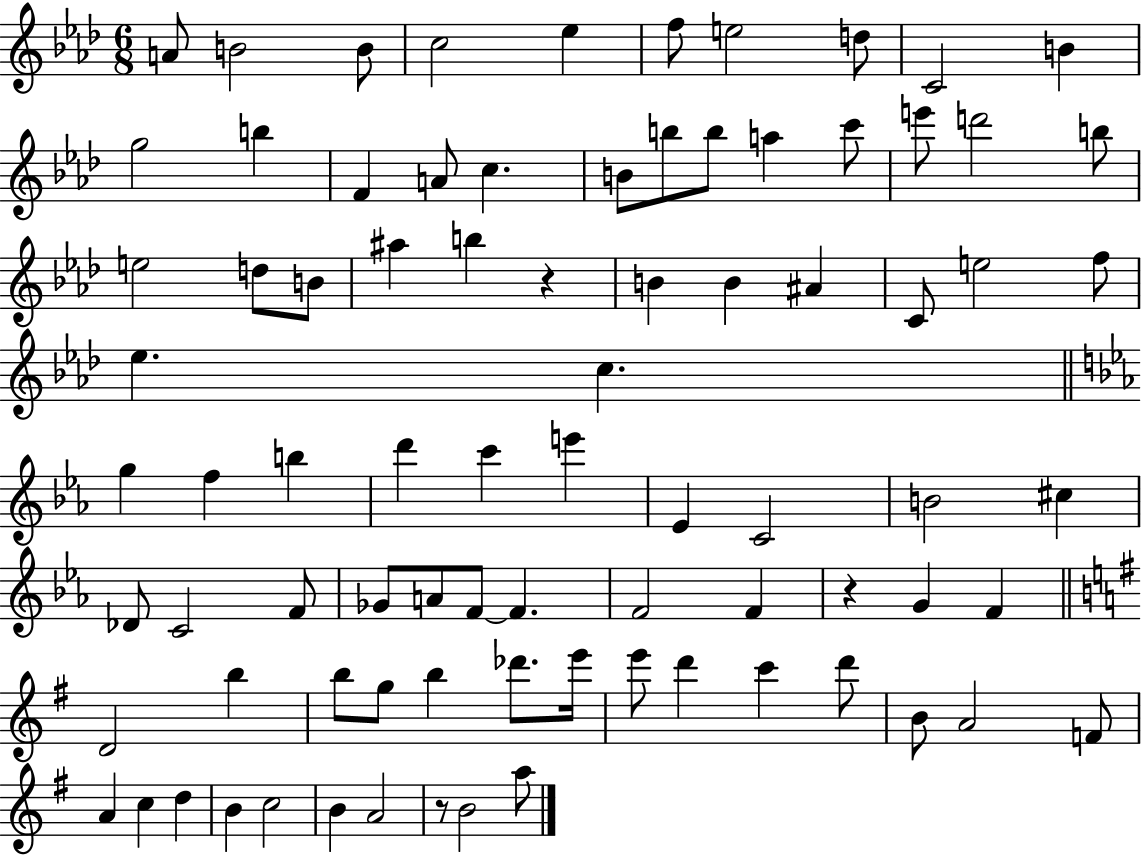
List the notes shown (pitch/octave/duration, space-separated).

A4/e B4/h B4/e C5/h Eb5/q F5/e E5/h D5/e C4/h B4/q G5/h B5/q F4/q A4/e C5/q. B4/e B5/e B5/e A5/q C6/e E6/e D6/h B5/e E5/h D5/e B4/e A#5/q B5/q R/q B4/q B4/q A#4/q C4/e E5/h F5/e Eb5/q. C5/q. G5/q F5/q B5/q D6/q C6/q E6/q Eb4/q C4/h B4/h C#5/q Db4/e C4/h F4/e Gb4/e A4/e F4/e F4/q. F4/h F4/q R/q G4/q F4/q D4/h B5/q B5/e G5/e B5/q Db6/e. E6/s E6/e D6/q C6/q D6/e B4/e A4/h F4/e A4/q C5/q D5/q B4/q C5/h B4/q A4/h R/e B4/h A5/e